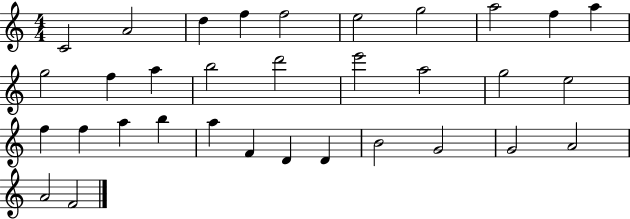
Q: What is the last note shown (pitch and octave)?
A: F4